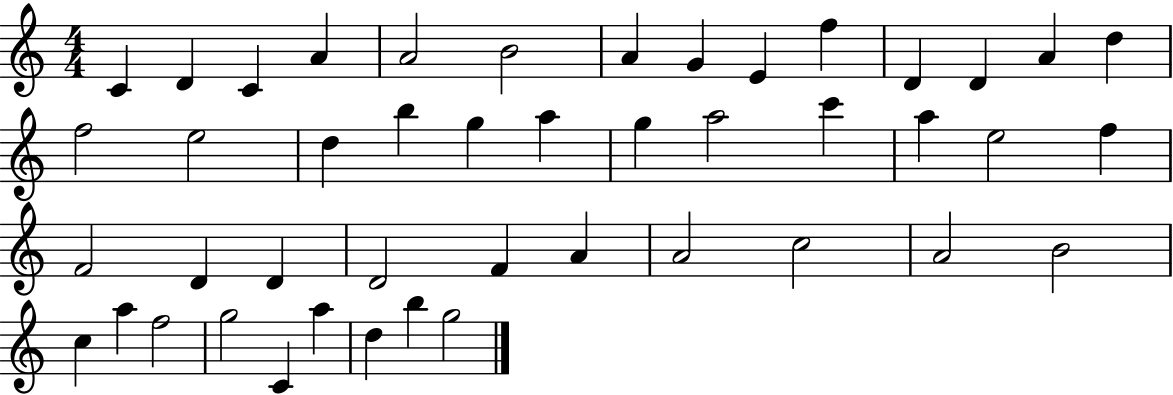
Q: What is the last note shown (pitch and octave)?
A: G5